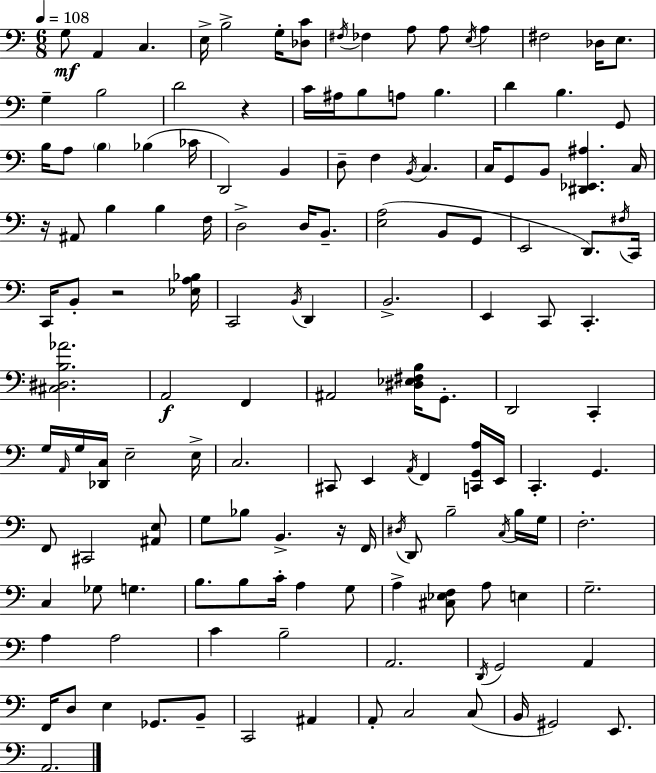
G3/e A2/q C3/q. E3/s B3/h G3/s [Db3,C4]/e {F#3/s} Fb3/q A3/e A3/e {E3/s} A3/q F#3/h Db3/s E3/e. G3/q B3/h D4/h R/q C4/s A#3/s B3/e A3/e B3/q. D4/q B3/q. G2/e B3/s A3/e B3/q Bb3/q Cb4/s D2/h B2/q D3/e F3/q {B2/s} C3/q. C3/s G2/e B2/e [D#2,Eb2,A#3]/q. C3/s R/s A#2/e B3/q B3/q F3/s D3/h D3/s B2/e. [E3,A3]/h B2/e G2/e E2/h D2/e. {F#3/s} C2/s C2/s B2/e R/h [Eb3,A3,Bb3]/s C2/h {B2/s} D2/q B2/h. E2/q C2/e C2/q. [C#3,D#3,B3,Ab4]/h. A2/h F2/q A#2/h [D#3,Eb3,F#3,B3]/s G2/e. D2/h C2/q G3/s {A2/s} G3/s [Db2,C3]/s E3/h E3/s C3/h. C#2/e E2/q {A2/s} F2/q [C2,G2,A3]/s E2/s C2/q. G2/q. F2/e C#2/h [A#2,E3]/e G3/e Bb3/e B2/q. R/s F2/s {D#3/s} D2/e B3/h {C3/s} B3/s G3/s F3/h. C3/q Gb3/e G3/q. B3/e. B3/e C4/s A3/q G3/e A3/q [C#3,Eb3,F3]/e A3/e E3/q G3/h. A3/q A3/h C4/q B3/h A2/h. {D2/s} G2/h A2/q F2/s D3/e E3/q Gb2/e. B2/e C2/h A#2/q A2/e C3/h C3/e B2/s G#2/h E2/e. A2/h.